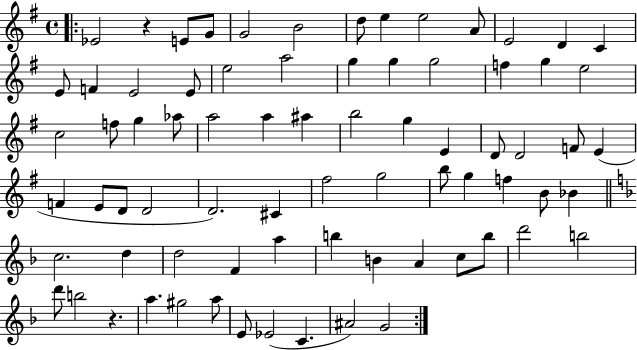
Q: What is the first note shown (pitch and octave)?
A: Eb4